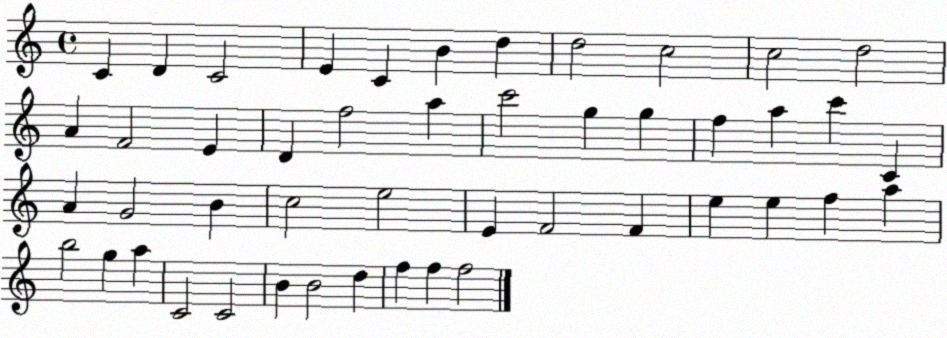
X:1
T:
M:C
L:1/8
K:C
C2 D2 C4 | E2 C2 B2 d2 | d4 c4 | c4 d4 |
A2 F4 E2 | D2 f4 a2 | c'4 g2 g2 | f2 a2 c'2 C2 |
A2 G4 B2 | c4 e4 | E2 F4 F2 | e2 e2 f2 a2 |
b4 g2 a2 | C4 C4 | B2 B4 d2 | f2 f2 f4 |]